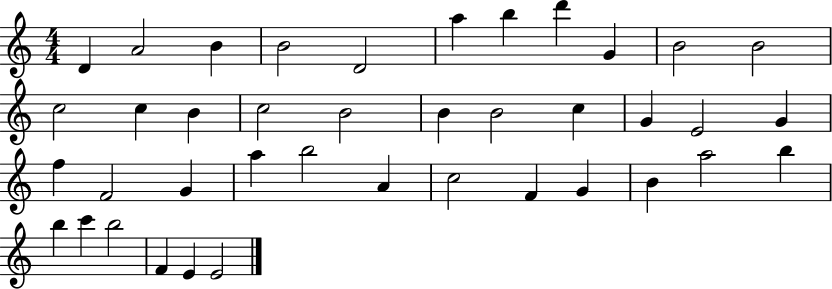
X:1
T:
M:4/4
L:1/8
K:C
D2 A4 B2 | B4 D4 | a2 b2 d'2 G2 | B4 B4 |
c4 c2 B2 | c4 B4 | B2 B4 c2 | G2 E4 G2 |
f2 F4 G2 | a2 b4 A2 | c4 F2 G2 | B2 a4 b2 |
b2 c'2 b4 | F2 E2 E4 |]